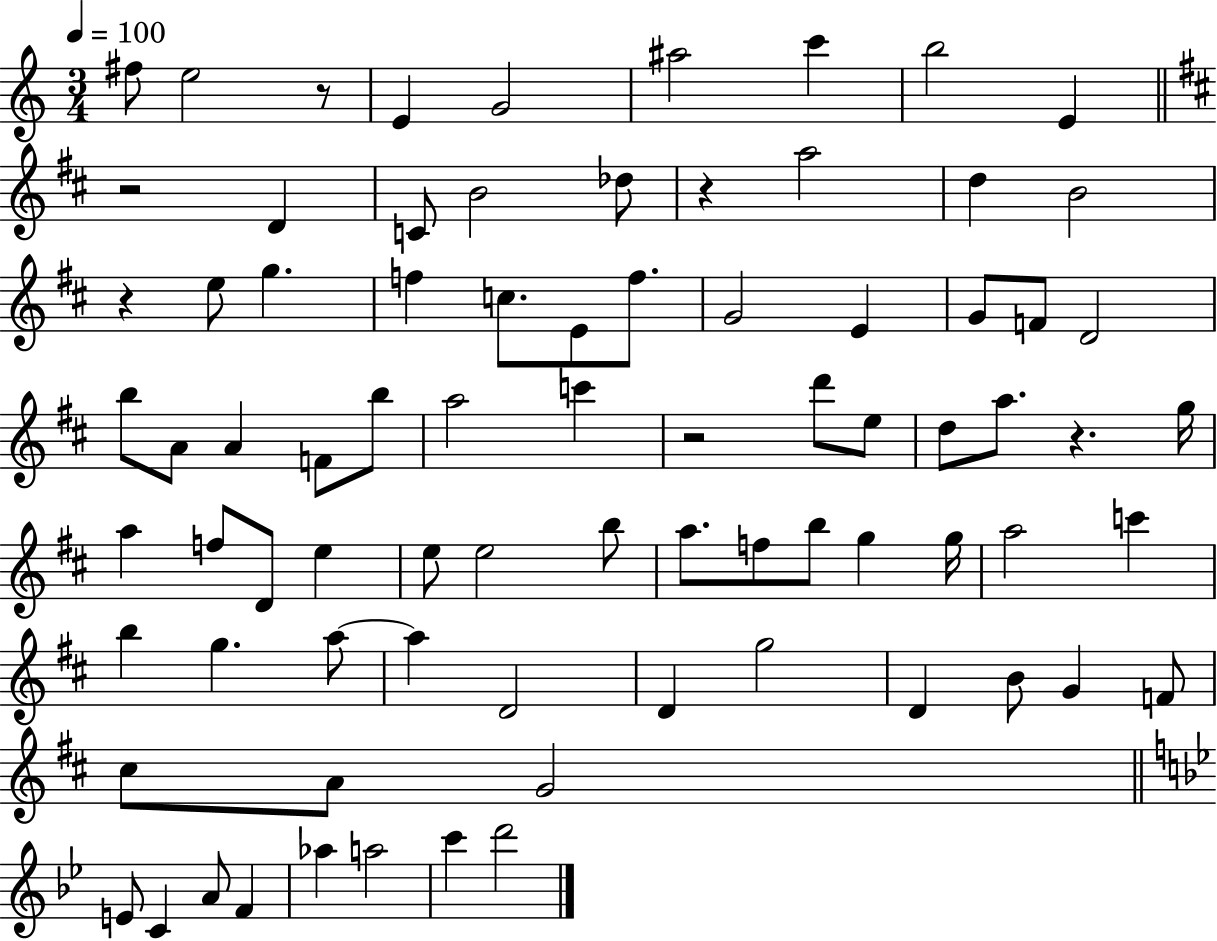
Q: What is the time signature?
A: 3/4